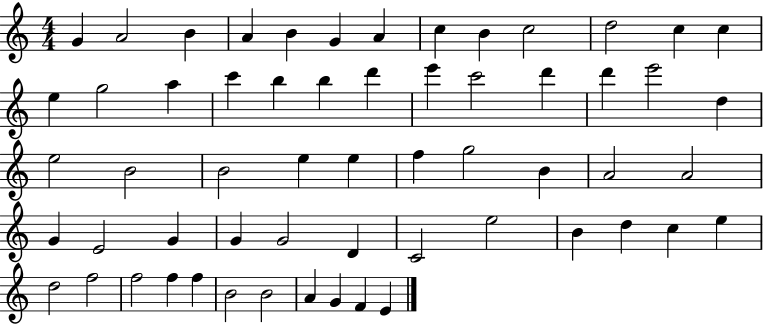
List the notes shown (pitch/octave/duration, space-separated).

G4/q A4/h B4/q A4/q B4/q G4/q A4/q C5/q B4/q C5/h D5/h C5/q C5/q E5/q G5/h A5/q C6/q B5/q B5/q D6/q E6/q C6/h D6/q D6/q E6/h D5/q E5/h B4/h B4/h E5/q E5/q F5/q G5/h B4/q A4/h A4/h G4/q E4/h G4/q G4/q G4/h D4/q C4/h E5/h B4/q D5/q C5/q E5/q D5/h F5/h F5/h F5/q F5/q B4/h B4/h A4/q G4/q F4/q E4/q